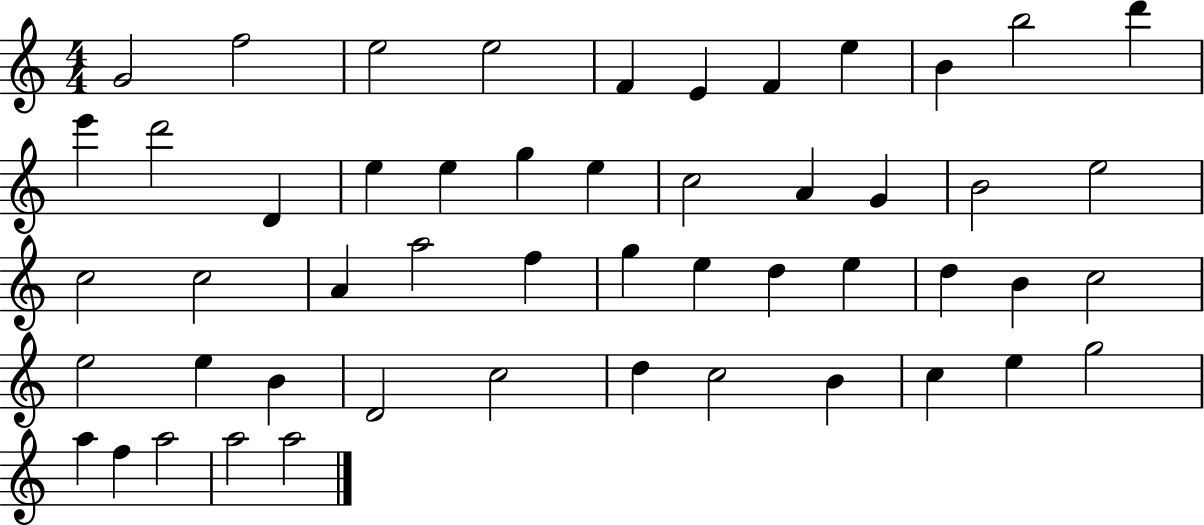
{
  \clef treble
  \numericTimeSignature
  \time 4/4
  \key c \major
  g'2 f''2 | e''2 e''2 | f'4 e'4 f'4 e''4 | b'4 b''2 d'''4 | \break e'''4 d'''2 d'4 | e''4 e''4 g''4 e''4 | c''2 a'4 g'4 | b'2 e''2 | \break c''2 c''2 | a'4 a''2 f''4 | g''4 e''4 d''4 e''4 | d''4 b'4 c''2 | \break e''2 e''4 b'4 | d'2 c''2 | d''4 c''2 b'4 | c''4 e''4 g''2 | \break a''4 f''4 a''2 | a''2 a''2 | \bar "|."
}